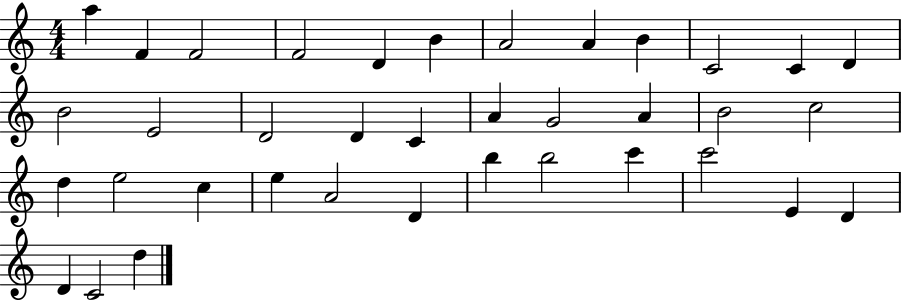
A5/q F4/q F4/h F4/h D4/q B4/q A4/h A4/q B4/q C4/h C4/q D4/q B4/h E4/h D4/h D4/q C4/q A4/q G4/h A4/q B4/h C5/h D5/q E5/h C5/q E5/q A4/h D4/q B5/q B5/h C6/q C6/h E4/q D4/q D4/q C4/h D5/q